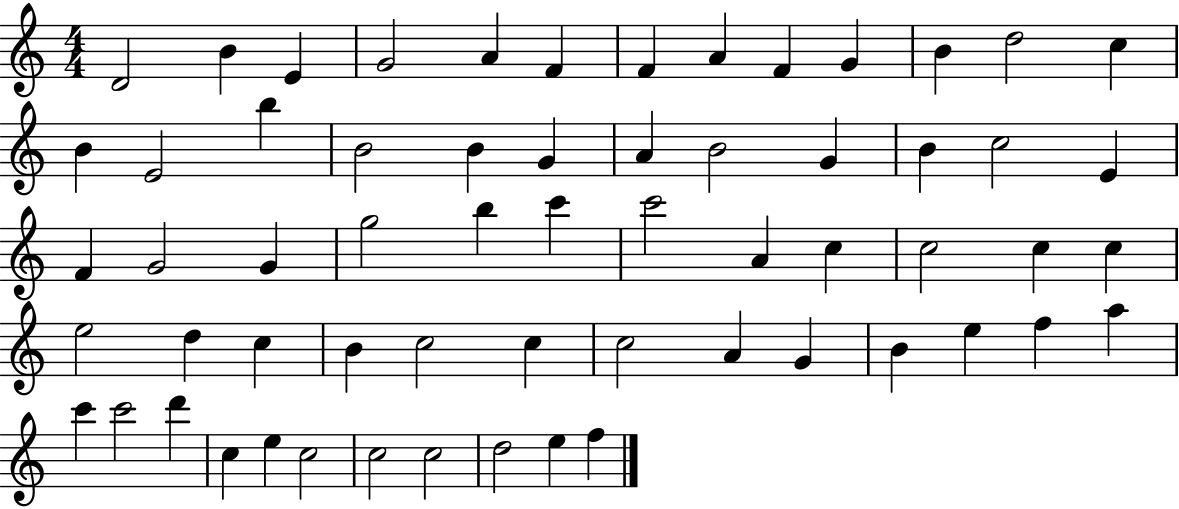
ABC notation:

X:1
T:
M:4/4
L:1/8
K:C
D4 B2 E2 | G4 A2 F2 | F2 A2 F2 G2 | B2 d4 c2 |
B2 E4 b2 | B4 B2 G2 | A2 B4 G2 | B2 c4 E2 |
F2 G4 G2 | g4 b2 c'2 | c'4 A2 c2 | c4 c2 c2 |
e4 d2 c2 | B2 c4 c2 | c4 A2 G2 | B2 e2 f2 a2 |
c'2 c'4 d'2 | c2 e2 c4 | c4 c4 | d4 e2 f2 |]